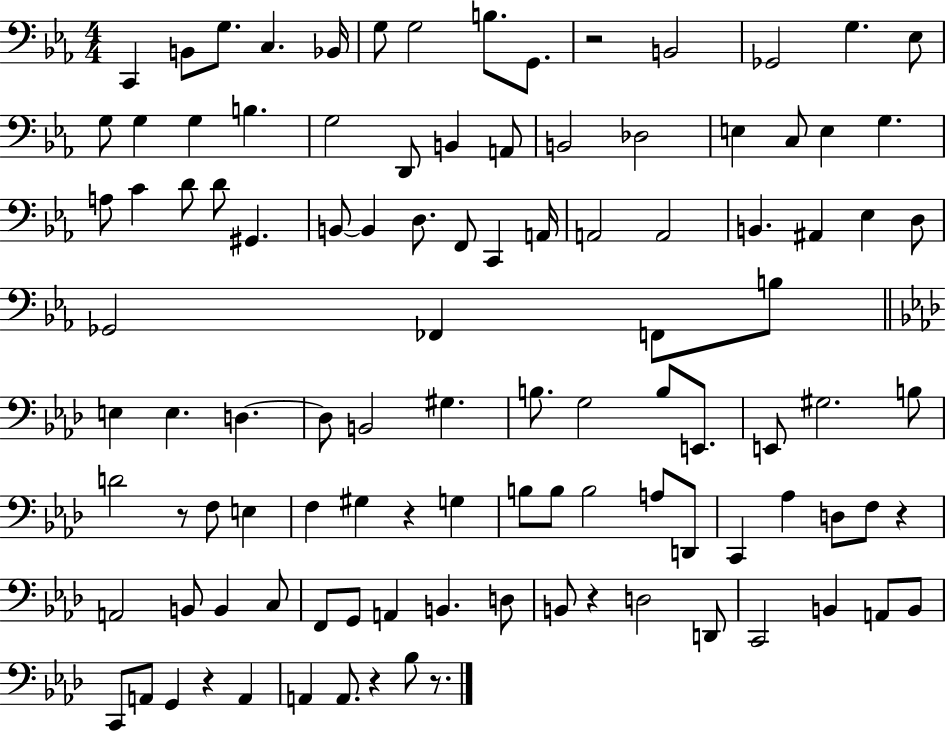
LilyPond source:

{
  \clef bass
  \numericTimeSignature
  \time 4/4
  \key ees \major
  c,4 b,8 g8. c4. bes,16 | g8 g2 b8. g,8. | r2 b,2 | ges,2 g4. ees8 | \break g8 g4 g4 b4. | g2 d,8 b,4 a,8 | b,2 des2 | e4 c8 e4 g4. | \break a8 c'4 d'8 d'8 gis,4. | b,8~ b,4 d8. f,8 c,4 a,16 | a,2 a,2 | b,4. ais,4 ees4 d8 | \break ges,2 fes,4 f,8 b8 | \bar "||" \break \key f \minor e4 e4. d4.~ | d8 b,2 gis4. | b8. g2 b8 e,8. | e,8 gis2. b8 | \break d'2 r8 f8 e4 | f4 gis4 r4 g4 | b8 b8 b2 a8 d,8 | c,4 aes4 d8 f8 r4 | \break a,2 b,8 b,4 c8 | f,8 g,8 a,4 b,4. d8 | b,8 r4 d2 d,8 | c,2 b,4 a,8 b,8 | \break c,8 a,8 g,4 r4 a,4 | a,4 a,8. r4 bes8 r8. | \bar "|."
}